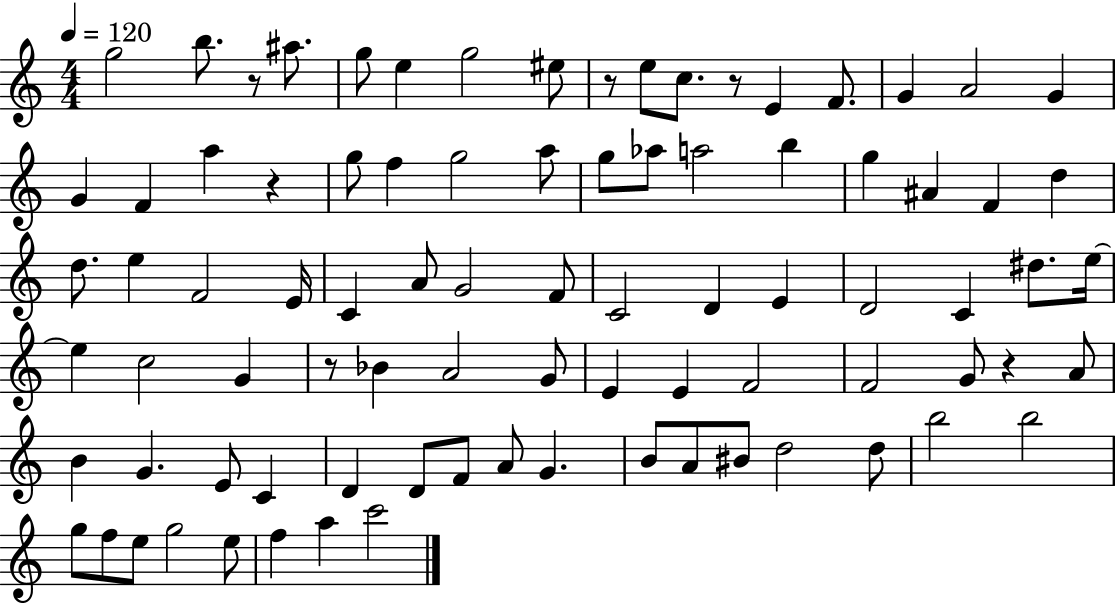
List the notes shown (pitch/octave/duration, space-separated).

G5/h B5/e. R/e A#5/e. G5/e E5/q G5/h E#5/e R/e E5/e C5/e. R/e E4/q F4/e. G4/q A4/h G4/q G4/q F4/q A5/q R/q G5/e F5/q G5/h A5/e G5/e Ab5/e A5/h B5/q G5/q A#4/q F4/q D5/q D5/e. E5/q F4/h E4/s C4/q A4/e G4/h F4/e C4/h D4/q E4/q D4/h C4/q D#5/e. E5/s E5/q C5/h G4/q R/e Bb4/q A4/h G4/e E4/q E4/q F4/h F4/h G4/e R/q A4/e B4/q G4/q. E4/e C4/q D4/q D4/e F4/e A4/e G4/q. B4/e A4/e B#4/e D5/h D5/e B5/h B5/h G5/e F5/e E5/e G5/h E5/e F5/q A5/q C6/h